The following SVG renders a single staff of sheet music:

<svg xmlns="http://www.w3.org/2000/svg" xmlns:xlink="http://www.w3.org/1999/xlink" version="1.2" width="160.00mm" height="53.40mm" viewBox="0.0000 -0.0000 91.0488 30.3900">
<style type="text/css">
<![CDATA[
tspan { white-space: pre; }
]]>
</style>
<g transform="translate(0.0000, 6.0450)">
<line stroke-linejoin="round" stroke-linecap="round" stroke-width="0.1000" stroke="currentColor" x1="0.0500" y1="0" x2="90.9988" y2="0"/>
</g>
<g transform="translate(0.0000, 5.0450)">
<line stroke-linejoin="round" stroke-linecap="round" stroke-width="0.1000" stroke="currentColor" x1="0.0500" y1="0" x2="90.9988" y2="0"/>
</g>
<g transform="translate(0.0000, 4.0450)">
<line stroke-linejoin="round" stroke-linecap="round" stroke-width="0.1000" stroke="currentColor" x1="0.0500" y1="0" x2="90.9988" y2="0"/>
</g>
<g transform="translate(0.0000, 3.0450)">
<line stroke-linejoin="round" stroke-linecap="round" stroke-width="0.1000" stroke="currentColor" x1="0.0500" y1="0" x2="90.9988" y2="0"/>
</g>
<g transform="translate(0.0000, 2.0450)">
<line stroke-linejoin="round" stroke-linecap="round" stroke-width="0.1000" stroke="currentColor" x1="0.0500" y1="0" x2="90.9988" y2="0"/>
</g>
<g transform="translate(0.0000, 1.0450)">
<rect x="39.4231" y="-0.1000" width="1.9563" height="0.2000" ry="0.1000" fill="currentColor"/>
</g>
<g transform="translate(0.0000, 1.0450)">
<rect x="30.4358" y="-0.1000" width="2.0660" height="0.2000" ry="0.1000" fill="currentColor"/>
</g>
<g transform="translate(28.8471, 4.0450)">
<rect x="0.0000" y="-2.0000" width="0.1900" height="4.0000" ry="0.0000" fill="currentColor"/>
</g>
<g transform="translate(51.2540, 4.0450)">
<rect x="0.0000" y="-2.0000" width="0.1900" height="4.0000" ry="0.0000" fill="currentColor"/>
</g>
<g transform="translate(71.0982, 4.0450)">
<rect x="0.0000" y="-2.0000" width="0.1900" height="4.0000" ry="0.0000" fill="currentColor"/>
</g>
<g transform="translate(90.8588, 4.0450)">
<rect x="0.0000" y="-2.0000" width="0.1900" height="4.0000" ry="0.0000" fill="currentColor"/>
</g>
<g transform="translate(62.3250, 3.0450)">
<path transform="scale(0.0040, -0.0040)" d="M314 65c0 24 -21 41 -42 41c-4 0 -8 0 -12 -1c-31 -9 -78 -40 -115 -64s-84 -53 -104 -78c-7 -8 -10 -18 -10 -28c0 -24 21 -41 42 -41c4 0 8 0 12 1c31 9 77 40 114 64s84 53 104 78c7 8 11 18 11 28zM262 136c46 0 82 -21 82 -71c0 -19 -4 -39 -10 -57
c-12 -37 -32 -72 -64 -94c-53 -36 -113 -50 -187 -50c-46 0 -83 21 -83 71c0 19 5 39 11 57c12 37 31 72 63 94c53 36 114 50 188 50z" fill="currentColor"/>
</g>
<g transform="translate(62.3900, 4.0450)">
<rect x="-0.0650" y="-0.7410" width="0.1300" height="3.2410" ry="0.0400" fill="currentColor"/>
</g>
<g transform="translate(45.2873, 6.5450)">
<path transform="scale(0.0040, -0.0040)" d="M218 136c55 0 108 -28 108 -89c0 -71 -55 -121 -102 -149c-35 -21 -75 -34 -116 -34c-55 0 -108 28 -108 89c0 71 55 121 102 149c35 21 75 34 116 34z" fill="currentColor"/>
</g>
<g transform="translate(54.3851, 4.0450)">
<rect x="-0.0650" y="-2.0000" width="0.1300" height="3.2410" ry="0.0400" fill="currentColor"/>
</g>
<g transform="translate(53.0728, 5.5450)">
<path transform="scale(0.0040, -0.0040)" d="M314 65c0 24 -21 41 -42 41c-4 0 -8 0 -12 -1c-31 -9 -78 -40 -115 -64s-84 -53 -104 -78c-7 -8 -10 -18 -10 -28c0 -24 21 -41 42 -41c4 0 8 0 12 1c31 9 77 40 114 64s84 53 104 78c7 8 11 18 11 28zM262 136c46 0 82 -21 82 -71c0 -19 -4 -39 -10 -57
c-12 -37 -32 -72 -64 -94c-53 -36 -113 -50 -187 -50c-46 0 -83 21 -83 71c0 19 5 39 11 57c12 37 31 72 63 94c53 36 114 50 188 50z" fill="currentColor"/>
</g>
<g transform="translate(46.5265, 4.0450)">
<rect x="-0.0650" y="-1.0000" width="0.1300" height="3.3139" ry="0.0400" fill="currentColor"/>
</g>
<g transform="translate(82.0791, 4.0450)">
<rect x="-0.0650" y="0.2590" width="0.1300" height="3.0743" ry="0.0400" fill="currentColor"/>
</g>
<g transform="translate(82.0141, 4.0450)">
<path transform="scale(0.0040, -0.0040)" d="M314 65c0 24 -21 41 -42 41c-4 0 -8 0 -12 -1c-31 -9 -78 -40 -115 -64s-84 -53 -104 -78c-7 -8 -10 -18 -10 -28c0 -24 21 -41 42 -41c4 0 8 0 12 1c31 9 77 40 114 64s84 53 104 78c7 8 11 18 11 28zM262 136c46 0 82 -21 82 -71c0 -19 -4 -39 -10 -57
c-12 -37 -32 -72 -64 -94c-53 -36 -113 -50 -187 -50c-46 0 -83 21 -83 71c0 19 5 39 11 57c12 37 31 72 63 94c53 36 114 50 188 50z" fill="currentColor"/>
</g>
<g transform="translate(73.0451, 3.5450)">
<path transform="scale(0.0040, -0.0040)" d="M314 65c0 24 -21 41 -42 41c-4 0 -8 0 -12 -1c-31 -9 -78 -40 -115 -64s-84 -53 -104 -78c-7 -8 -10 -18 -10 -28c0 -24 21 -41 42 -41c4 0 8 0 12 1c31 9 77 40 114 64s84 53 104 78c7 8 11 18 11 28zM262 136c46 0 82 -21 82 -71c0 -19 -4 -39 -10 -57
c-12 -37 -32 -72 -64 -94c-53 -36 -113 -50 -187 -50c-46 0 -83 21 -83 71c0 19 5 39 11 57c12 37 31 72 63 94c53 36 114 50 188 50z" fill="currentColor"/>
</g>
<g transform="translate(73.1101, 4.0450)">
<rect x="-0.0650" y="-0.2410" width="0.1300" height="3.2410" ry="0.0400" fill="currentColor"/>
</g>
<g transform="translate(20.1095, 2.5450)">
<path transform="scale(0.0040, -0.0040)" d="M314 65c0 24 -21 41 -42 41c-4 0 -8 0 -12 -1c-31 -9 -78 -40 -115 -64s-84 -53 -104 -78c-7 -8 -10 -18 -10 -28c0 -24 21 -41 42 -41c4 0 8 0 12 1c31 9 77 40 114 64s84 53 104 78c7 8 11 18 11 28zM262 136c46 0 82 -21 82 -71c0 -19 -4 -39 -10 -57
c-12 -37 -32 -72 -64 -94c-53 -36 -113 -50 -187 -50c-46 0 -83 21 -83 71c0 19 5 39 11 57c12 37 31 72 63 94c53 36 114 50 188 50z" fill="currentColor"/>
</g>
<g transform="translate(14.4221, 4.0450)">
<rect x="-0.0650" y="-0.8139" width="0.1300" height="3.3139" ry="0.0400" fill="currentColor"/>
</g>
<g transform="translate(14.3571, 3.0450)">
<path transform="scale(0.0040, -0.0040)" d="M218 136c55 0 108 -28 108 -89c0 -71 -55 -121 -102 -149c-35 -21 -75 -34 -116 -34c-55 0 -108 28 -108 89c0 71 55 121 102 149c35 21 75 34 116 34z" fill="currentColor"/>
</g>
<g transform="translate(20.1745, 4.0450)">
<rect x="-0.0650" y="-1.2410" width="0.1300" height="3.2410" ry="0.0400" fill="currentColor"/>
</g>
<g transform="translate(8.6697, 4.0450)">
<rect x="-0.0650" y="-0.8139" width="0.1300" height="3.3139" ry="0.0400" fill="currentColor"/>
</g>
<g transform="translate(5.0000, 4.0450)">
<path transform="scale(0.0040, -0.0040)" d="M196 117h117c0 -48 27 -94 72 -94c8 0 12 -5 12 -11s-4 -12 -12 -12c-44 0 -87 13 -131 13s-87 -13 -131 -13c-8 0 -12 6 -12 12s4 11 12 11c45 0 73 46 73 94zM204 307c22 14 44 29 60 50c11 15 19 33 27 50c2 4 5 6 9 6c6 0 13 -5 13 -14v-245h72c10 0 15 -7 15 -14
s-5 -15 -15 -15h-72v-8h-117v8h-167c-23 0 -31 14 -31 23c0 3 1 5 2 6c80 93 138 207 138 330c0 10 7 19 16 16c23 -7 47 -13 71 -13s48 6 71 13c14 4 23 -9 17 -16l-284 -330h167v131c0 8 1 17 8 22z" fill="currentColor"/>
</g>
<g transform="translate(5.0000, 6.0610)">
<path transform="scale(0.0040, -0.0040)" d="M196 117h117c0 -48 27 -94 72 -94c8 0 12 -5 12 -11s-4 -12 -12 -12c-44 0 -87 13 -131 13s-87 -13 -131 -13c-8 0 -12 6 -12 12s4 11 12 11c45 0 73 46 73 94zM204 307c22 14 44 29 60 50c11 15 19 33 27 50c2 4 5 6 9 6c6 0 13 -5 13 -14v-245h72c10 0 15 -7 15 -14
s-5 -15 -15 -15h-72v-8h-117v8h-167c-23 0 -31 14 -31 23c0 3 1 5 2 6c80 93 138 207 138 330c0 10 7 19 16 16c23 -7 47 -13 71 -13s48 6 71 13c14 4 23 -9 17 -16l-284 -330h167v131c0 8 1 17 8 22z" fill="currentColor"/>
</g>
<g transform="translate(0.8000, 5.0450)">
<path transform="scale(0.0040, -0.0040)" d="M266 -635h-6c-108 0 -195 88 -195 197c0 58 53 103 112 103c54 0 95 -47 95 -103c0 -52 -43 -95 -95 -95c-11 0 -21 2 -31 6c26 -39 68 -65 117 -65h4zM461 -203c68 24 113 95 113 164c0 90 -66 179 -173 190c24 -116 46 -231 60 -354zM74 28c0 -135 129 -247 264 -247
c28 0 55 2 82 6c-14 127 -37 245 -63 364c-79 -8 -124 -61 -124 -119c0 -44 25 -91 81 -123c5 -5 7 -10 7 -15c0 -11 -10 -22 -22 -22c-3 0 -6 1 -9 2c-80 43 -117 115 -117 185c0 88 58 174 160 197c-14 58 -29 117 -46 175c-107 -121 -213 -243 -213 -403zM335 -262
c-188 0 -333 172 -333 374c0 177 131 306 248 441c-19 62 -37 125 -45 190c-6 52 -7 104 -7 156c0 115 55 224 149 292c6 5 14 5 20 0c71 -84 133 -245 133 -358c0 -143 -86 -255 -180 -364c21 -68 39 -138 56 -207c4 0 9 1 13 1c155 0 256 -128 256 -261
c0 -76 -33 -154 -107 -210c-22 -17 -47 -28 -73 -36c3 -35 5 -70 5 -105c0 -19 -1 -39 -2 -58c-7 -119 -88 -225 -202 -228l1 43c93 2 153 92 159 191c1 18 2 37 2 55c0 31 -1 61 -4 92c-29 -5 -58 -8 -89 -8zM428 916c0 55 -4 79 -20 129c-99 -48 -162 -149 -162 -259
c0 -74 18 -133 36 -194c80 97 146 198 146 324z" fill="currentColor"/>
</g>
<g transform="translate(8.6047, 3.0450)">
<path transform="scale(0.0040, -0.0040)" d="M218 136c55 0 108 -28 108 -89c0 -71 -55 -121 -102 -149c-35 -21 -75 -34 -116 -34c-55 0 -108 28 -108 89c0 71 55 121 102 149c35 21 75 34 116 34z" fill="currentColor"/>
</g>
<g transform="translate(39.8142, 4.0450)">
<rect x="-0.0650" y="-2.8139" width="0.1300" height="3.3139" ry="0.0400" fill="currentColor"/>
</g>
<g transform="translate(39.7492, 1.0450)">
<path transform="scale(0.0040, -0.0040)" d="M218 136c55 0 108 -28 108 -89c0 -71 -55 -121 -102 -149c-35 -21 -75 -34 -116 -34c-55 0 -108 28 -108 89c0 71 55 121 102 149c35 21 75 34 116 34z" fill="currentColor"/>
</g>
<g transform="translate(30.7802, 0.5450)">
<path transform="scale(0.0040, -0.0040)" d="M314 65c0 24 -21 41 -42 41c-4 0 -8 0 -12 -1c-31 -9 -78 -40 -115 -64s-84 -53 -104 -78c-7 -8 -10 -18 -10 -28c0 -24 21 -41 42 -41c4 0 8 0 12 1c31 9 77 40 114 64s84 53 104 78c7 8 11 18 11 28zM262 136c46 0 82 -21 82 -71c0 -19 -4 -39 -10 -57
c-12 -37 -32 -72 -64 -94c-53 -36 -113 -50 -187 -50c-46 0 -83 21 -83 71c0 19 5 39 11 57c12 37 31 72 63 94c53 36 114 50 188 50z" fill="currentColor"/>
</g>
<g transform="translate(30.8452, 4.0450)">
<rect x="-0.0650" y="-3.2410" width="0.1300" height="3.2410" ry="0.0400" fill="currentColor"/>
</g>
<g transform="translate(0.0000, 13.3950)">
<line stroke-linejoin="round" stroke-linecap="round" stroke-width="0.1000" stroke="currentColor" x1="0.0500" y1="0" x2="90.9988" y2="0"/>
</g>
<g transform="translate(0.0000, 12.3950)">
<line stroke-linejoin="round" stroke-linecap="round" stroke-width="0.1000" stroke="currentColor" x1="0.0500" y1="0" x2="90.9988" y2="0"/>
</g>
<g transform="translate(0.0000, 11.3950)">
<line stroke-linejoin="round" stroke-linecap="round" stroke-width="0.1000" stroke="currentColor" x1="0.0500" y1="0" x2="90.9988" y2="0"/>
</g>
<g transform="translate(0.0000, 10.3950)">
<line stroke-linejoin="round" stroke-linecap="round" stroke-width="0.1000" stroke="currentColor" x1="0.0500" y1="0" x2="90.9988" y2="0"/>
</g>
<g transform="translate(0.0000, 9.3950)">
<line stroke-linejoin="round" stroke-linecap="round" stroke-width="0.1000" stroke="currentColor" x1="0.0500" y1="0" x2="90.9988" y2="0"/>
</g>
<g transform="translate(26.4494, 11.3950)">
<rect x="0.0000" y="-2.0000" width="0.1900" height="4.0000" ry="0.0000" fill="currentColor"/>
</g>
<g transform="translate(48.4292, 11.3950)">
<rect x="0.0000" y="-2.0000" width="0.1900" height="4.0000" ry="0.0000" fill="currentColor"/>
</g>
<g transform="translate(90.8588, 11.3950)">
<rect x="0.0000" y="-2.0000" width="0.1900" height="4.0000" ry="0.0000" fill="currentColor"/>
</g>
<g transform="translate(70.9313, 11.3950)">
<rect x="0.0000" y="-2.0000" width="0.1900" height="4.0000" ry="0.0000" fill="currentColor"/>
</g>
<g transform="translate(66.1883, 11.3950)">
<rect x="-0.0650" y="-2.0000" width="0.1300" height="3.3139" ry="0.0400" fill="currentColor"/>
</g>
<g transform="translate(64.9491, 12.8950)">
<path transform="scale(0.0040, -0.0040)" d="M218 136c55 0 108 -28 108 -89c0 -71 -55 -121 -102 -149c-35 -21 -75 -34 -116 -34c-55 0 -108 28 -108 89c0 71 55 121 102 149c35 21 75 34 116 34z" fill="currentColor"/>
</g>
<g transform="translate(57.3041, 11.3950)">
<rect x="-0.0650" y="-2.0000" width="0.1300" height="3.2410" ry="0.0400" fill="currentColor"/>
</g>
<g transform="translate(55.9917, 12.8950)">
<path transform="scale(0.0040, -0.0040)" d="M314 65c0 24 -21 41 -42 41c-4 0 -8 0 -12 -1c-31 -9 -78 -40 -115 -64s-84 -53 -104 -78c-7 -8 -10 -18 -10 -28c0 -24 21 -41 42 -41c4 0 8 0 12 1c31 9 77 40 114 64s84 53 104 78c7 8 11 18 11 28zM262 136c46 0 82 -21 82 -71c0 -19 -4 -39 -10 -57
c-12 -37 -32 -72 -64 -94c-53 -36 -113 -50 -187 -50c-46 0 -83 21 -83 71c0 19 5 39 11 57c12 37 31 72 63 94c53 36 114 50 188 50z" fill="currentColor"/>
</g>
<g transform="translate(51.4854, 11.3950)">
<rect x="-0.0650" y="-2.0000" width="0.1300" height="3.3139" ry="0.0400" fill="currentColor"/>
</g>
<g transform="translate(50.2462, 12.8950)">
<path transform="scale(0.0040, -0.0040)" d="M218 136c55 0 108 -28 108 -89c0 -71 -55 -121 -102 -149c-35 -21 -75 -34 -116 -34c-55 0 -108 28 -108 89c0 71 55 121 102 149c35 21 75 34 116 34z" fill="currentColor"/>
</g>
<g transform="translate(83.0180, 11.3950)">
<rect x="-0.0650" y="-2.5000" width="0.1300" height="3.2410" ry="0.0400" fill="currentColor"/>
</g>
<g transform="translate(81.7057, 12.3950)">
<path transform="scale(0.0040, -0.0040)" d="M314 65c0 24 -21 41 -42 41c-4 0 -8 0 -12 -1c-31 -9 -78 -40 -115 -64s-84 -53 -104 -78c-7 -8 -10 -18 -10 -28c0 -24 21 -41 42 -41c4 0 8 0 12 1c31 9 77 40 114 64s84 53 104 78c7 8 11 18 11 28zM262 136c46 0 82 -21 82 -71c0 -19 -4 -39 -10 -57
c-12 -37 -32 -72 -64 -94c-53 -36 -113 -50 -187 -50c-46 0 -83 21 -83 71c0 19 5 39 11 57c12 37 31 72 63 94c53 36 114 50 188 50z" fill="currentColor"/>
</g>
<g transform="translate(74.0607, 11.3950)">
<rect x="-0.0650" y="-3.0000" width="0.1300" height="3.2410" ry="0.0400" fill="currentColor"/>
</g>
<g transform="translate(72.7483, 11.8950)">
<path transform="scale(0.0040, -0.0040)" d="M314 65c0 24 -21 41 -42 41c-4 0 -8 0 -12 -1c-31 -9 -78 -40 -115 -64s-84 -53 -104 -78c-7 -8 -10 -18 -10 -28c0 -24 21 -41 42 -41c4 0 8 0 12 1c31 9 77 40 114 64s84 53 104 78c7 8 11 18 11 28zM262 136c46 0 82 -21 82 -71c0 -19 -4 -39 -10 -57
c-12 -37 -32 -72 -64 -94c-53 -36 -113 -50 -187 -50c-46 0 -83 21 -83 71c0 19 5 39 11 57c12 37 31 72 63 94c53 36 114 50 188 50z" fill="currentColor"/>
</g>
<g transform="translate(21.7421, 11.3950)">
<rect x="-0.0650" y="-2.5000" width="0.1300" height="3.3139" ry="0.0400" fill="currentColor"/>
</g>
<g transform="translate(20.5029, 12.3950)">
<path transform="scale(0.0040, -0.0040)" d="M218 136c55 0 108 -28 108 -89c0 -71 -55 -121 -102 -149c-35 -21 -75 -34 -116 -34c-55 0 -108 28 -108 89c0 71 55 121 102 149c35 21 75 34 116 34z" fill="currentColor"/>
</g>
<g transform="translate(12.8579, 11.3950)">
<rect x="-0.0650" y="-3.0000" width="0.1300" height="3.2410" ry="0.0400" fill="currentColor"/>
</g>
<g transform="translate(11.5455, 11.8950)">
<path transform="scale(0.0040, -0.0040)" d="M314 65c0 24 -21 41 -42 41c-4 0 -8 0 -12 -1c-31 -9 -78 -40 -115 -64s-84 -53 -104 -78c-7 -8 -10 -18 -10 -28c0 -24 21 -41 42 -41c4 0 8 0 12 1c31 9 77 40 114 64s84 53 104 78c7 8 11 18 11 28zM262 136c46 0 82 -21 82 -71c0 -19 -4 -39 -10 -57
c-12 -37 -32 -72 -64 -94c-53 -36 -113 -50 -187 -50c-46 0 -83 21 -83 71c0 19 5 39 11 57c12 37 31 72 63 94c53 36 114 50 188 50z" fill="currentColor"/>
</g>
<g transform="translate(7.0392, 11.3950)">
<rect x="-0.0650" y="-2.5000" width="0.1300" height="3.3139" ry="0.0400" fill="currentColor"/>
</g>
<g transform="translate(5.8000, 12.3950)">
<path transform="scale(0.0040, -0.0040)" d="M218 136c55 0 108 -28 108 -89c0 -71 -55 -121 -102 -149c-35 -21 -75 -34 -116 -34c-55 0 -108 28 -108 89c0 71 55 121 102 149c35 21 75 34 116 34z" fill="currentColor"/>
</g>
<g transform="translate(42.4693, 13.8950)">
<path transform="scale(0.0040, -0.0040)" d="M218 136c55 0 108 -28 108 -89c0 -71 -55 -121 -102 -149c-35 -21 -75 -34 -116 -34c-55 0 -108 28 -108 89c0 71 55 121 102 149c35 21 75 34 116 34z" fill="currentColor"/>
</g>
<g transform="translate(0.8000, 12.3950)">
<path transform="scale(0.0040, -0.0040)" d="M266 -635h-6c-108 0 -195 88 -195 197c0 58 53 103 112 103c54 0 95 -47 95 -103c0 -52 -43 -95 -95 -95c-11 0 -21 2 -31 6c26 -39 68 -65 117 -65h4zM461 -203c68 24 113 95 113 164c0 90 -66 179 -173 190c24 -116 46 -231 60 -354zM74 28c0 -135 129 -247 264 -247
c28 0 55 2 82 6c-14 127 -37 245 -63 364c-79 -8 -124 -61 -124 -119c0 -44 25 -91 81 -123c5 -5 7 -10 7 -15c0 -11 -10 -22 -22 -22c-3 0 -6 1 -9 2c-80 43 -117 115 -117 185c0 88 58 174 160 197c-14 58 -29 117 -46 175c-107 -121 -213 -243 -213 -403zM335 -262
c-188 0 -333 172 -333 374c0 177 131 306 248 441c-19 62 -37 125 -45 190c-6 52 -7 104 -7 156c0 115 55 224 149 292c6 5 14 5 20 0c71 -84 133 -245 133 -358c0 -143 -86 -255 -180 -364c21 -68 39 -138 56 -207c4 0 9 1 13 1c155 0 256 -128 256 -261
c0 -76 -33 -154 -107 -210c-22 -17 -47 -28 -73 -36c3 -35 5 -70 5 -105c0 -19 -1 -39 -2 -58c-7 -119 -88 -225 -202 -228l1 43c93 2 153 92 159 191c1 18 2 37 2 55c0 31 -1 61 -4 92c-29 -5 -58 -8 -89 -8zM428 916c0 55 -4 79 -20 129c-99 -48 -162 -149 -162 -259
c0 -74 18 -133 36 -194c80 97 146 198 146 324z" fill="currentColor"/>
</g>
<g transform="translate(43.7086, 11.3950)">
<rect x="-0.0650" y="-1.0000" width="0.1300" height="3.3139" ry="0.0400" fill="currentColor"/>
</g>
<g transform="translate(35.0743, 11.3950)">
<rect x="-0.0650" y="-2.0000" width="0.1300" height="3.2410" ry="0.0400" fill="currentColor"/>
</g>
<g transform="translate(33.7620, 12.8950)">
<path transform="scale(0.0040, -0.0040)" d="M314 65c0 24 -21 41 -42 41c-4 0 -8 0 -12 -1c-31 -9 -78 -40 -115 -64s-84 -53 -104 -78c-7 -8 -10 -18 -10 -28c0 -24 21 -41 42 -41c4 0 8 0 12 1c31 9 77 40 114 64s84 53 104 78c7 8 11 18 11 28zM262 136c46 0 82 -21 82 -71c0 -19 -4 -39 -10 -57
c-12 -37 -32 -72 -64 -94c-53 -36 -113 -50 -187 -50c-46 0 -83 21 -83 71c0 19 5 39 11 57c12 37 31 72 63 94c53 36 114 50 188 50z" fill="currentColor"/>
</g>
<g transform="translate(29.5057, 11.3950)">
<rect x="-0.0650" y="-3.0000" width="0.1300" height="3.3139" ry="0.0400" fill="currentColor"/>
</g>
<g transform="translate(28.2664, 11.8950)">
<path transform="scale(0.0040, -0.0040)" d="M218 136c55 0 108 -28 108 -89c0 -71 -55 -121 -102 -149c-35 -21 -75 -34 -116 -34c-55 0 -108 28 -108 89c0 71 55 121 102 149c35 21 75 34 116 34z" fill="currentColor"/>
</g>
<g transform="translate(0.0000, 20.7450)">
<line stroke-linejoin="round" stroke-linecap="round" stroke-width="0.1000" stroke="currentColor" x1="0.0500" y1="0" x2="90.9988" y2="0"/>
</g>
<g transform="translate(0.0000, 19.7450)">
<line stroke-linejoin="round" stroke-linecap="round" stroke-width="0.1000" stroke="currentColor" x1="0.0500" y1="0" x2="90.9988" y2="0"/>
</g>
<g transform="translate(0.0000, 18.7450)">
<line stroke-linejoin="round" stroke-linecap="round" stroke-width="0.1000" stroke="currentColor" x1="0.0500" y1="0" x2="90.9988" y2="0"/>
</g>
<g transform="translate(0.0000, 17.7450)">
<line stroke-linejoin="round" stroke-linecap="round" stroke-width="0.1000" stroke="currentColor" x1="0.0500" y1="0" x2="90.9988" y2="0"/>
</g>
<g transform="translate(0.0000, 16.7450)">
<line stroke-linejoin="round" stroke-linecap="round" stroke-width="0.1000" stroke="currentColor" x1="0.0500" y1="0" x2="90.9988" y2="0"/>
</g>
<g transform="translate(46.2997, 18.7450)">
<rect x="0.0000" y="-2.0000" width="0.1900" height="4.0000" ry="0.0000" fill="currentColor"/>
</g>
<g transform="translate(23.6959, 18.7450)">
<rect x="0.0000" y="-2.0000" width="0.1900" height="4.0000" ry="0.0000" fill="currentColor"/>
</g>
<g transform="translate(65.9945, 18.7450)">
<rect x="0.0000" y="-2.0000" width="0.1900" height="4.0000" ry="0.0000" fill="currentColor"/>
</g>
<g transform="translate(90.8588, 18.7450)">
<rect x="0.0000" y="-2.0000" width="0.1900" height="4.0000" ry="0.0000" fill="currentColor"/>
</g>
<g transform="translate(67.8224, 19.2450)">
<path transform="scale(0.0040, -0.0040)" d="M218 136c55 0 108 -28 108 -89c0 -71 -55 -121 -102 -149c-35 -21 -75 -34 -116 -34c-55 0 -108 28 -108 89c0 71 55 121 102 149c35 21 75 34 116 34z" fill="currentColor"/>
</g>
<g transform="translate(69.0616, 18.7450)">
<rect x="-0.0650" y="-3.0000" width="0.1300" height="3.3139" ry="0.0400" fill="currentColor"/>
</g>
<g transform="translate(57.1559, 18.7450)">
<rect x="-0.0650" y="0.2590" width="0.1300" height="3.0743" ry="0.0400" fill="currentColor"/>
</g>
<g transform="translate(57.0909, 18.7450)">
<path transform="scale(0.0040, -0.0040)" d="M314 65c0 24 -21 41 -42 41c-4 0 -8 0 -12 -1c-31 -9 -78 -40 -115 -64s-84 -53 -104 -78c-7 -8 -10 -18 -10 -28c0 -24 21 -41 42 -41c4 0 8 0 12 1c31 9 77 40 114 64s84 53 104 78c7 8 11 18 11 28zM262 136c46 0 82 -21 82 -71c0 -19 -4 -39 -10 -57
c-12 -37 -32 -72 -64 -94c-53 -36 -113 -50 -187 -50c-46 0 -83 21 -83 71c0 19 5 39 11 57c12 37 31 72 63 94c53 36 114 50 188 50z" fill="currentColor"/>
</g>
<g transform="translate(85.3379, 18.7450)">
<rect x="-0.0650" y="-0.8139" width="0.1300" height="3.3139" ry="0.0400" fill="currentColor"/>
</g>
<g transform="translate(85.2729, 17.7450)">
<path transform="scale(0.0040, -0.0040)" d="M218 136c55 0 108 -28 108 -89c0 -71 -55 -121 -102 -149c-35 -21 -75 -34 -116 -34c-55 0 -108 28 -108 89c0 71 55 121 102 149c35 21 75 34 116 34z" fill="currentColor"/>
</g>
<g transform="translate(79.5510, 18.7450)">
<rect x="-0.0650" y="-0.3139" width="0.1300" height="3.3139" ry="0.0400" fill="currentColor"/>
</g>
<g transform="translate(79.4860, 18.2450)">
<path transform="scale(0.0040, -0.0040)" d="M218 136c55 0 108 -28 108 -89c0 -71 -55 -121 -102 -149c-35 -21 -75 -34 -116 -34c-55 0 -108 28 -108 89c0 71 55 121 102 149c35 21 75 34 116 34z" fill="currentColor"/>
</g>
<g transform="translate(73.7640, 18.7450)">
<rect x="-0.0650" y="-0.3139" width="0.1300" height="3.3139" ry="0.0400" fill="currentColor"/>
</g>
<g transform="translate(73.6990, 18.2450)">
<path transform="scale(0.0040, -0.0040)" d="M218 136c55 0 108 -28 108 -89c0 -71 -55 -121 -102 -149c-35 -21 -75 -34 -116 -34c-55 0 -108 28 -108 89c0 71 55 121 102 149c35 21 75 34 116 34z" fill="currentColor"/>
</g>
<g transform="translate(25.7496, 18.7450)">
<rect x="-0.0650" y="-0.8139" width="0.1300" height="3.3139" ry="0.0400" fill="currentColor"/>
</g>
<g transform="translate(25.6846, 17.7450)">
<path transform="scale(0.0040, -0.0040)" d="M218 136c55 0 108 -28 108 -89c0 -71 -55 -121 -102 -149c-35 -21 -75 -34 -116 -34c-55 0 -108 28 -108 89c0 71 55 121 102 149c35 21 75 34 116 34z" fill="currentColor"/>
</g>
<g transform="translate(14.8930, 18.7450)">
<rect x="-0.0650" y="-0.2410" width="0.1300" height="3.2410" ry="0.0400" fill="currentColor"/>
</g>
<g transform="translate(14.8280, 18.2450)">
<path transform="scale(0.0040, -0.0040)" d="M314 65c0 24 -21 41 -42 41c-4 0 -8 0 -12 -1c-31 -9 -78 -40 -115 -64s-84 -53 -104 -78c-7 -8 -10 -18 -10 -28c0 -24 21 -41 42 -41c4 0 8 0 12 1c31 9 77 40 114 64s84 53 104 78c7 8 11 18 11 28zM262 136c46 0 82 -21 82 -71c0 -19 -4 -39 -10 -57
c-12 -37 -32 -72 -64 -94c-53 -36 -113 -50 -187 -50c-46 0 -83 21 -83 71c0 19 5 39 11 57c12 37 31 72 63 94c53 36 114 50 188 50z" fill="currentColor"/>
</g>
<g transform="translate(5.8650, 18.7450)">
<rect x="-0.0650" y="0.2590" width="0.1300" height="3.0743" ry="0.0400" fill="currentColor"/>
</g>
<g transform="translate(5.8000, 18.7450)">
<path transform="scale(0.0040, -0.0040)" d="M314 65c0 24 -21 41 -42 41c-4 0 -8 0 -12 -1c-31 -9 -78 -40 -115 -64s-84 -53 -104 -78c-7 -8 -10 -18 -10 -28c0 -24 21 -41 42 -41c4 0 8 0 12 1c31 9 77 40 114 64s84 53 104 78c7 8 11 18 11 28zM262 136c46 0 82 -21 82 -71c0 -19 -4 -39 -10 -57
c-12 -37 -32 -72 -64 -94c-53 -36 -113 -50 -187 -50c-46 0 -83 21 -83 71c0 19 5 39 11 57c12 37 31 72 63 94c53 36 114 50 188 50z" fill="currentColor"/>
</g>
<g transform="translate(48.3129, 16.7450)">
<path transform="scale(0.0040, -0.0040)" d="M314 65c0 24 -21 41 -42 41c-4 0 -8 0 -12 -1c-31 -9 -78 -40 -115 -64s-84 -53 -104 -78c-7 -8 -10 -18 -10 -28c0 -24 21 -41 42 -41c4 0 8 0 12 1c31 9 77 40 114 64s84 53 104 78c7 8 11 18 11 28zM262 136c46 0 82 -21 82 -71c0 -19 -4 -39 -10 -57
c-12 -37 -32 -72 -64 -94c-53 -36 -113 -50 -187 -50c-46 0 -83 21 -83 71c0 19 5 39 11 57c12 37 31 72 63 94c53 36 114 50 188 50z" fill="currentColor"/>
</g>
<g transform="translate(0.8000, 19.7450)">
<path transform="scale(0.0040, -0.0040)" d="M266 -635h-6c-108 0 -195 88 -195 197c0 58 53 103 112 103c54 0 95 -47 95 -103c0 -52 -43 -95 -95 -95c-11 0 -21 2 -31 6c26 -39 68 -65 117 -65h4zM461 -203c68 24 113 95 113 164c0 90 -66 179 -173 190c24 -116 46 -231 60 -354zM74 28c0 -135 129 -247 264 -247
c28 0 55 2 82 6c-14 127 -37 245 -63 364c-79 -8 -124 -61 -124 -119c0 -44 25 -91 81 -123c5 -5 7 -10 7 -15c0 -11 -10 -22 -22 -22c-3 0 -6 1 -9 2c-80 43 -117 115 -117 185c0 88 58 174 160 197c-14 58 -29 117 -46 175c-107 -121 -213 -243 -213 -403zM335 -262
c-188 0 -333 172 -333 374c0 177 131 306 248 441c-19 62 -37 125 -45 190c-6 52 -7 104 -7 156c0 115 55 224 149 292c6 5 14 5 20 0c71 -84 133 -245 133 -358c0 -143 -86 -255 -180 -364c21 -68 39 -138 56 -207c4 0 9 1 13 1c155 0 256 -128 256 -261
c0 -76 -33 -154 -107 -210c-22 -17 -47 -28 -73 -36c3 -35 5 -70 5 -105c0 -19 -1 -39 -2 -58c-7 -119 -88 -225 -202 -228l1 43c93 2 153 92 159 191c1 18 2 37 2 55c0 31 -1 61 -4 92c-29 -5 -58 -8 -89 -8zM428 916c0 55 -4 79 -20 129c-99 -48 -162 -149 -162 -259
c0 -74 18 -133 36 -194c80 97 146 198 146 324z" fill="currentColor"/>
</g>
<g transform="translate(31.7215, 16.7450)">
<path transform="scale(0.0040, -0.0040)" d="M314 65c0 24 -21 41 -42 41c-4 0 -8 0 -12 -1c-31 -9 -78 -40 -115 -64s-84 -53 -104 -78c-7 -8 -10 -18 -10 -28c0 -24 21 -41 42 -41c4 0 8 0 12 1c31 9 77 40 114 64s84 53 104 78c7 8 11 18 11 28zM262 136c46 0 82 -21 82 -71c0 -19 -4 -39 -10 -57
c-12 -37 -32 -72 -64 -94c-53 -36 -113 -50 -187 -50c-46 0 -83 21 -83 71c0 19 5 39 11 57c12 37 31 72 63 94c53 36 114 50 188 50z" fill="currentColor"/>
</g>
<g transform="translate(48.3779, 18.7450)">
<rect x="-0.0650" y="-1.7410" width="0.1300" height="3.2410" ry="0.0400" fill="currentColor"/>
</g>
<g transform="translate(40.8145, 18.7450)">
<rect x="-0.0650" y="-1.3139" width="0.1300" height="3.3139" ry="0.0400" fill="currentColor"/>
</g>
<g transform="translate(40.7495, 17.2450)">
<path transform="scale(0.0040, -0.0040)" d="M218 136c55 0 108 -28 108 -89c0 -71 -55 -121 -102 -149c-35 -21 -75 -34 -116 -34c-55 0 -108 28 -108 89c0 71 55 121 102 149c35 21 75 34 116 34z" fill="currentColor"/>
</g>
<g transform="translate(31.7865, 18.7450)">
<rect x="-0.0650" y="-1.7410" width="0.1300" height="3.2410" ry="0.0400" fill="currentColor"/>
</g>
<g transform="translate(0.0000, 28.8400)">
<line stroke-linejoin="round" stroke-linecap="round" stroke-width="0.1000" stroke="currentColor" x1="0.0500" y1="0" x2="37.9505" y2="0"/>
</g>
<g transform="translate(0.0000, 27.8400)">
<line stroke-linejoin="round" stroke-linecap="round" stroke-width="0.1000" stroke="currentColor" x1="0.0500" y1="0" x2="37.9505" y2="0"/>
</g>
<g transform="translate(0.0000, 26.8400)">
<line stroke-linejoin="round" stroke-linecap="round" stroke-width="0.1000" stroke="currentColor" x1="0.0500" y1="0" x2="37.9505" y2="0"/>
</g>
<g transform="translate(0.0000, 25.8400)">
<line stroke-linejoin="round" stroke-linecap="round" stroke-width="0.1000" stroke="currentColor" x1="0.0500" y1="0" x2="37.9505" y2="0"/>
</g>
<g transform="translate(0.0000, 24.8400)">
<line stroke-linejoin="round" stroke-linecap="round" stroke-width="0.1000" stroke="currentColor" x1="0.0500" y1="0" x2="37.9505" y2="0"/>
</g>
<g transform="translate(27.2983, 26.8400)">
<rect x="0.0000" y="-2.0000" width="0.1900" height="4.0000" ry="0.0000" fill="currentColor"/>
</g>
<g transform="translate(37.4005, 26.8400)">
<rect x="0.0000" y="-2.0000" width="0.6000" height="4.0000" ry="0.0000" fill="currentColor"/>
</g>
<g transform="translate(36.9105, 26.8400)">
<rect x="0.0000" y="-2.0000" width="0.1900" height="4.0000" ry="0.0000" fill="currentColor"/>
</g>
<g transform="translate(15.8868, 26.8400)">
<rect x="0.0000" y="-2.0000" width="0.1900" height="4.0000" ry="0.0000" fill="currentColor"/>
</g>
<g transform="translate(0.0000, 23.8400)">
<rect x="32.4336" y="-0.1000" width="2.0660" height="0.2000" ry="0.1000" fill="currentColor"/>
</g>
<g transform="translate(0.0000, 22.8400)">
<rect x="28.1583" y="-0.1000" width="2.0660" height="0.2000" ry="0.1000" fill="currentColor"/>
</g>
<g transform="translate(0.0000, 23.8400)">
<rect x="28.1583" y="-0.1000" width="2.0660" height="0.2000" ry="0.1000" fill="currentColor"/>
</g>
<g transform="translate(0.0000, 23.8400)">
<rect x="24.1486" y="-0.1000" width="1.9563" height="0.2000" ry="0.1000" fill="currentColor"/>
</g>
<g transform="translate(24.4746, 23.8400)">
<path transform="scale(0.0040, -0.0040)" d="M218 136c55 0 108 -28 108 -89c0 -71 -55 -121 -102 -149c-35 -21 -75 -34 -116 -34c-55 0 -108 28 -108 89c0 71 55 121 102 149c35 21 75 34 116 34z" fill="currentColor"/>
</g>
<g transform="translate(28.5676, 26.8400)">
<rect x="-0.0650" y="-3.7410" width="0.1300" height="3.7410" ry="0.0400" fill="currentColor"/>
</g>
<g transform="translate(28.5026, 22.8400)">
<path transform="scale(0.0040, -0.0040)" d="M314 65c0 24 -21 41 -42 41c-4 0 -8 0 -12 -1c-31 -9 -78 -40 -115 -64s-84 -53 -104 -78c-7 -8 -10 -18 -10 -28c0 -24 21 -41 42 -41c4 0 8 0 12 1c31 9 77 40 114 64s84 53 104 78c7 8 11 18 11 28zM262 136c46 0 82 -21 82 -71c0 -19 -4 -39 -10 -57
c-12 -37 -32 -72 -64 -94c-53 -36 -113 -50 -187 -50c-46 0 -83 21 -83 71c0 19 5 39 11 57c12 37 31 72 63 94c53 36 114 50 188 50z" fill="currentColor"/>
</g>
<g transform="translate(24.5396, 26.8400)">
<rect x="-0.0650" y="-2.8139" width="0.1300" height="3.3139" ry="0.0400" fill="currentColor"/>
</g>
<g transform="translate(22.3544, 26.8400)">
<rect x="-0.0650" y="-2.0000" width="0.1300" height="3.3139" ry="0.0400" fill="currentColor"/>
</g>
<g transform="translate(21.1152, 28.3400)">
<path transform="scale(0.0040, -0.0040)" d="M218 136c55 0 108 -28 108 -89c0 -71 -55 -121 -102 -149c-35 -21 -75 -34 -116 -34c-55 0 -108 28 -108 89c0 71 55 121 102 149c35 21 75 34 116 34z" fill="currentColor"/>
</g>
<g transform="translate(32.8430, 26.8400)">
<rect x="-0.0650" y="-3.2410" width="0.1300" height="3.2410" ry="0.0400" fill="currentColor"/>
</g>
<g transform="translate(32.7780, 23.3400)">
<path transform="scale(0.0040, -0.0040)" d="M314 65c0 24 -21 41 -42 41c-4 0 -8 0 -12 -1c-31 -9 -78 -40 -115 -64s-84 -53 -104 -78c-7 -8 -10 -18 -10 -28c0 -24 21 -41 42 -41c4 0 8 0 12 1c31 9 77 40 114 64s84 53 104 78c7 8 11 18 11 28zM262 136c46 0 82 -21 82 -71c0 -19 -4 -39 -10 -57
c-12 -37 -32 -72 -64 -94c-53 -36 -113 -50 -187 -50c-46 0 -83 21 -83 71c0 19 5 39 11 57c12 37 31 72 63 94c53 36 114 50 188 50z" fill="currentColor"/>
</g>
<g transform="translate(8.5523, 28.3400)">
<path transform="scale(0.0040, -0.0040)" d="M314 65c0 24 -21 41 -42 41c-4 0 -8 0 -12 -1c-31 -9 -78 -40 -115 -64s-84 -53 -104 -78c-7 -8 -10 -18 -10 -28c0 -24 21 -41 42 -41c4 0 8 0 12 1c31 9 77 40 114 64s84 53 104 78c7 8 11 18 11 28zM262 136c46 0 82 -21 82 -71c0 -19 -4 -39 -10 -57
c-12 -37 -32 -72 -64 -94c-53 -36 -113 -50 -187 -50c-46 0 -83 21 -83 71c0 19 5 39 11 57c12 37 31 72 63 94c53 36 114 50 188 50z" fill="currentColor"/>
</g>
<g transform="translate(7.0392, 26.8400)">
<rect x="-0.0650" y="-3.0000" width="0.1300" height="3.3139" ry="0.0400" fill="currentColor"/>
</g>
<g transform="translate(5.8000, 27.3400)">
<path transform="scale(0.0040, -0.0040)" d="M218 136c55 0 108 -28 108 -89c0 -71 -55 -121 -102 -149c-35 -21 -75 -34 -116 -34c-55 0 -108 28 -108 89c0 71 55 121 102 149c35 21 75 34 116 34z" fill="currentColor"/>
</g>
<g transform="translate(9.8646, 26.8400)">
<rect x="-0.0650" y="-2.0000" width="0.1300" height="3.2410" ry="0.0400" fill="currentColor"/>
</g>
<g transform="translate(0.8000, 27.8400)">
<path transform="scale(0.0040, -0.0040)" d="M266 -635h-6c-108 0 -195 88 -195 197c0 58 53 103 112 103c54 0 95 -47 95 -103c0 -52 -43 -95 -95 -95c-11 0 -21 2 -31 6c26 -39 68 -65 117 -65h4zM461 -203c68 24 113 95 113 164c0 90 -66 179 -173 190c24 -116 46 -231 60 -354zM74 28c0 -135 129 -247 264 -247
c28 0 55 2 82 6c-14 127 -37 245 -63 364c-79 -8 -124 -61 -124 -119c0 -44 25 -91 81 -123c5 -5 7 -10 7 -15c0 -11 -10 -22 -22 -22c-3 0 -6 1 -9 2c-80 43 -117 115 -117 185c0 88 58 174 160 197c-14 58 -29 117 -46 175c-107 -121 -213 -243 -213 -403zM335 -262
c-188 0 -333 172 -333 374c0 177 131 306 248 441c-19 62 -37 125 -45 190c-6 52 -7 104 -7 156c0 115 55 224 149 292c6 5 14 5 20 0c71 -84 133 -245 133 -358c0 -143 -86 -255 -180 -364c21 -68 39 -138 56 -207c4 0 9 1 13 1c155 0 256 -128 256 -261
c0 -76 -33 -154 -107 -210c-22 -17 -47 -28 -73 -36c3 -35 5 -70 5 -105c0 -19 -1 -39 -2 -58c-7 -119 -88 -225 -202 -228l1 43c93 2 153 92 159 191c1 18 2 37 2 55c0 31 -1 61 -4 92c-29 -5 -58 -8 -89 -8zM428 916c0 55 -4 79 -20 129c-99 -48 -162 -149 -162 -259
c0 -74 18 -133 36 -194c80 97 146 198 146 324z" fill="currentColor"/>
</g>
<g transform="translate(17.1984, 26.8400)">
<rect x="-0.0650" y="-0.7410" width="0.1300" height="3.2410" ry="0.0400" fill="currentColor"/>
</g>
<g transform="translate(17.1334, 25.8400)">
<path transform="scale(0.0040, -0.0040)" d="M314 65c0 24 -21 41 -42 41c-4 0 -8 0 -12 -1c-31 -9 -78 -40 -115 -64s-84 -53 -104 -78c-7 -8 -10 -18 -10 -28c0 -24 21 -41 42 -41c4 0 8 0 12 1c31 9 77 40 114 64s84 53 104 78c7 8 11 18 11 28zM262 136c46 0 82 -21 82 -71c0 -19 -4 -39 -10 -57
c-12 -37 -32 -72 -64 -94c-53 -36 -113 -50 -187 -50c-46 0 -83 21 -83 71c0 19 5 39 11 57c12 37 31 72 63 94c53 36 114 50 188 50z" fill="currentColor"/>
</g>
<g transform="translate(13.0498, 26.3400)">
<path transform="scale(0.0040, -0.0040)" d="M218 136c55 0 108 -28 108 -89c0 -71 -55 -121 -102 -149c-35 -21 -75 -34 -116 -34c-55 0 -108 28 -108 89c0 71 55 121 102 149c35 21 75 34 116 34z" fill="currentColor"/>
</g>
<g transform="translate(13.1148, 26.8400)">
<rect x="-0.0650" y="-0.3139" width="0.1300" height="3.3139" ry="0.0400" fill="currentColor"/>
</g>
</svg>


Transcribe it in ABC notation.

X:1
T:
M:4/4
L:1/8
K:C
d2 d2 e4 | b4 a2 D2 | F4 d4 | c4 B4 |
G2 A4 G2 | A2 F4 D2 | F2 F4 F2 | A4 G4 |
B4 c4 | d2 f4 e2 | f4 B4 | A2 c2 c2 d2 |
A2 F4 c2 | d4 F2 a2 | c'4 b4 |]